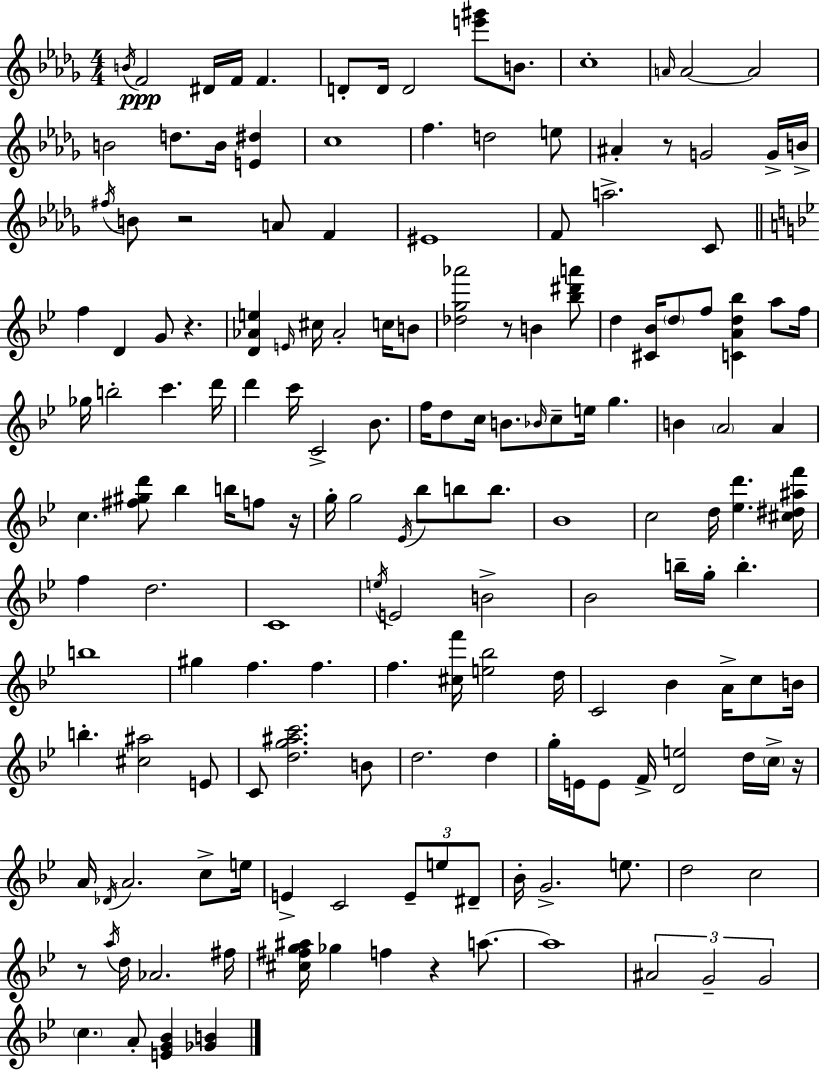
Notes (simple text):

{B4/s} F4/h D#4/s F4/s F4/q. D4/e D4/s D4/h [E6,G#6]/e B4/e. C5/w {A4/s} A4/h A4/h B4/h D5/e. B4/s [E4,D#5]/q C5/w F5/q. D5/h E5/e A#4/q R/e G4/h G4/s B4/s {F#5/s} B4/e R/h A4/e F4/q E#4/w F4/e A5/h. C4/e F5/q D4/q G4/e R/q. [D4,Ab4,E5]/q {E4/s} C#5/s Ab4/h C5/s B4/e [Db5,G5,Ab6]/h R/e B4/q [Bb5,D#6,A6]/e D5/q [C#4,Bb4]/s D5/e F5/e [C4,A4,D5,Bb5]/q A5/e F5/s Gb5/s B5/h C6/q. D6/s D6/q C6/s C4/h Bb4/e. F5/s D5/e C5/s B4/e. {Bb4/s} C5/e E5/s G5/q. B4/q A4/h A4/q C5/q. [F#5,G#5,D6]/e Bb5/q B5/s F5/e R/s G5/s G5/h {Eb4/s} Bb5/e B5/e B5/e. Bb4/w C5/h D5/s [Eb5,D6]/q. [C#5,D#5,A#5,F6]/s F5/q D5/h. C4/w {E5/s} E4/h B4/h Bb4/h B5/s G5/s B5/q. B5/w G#5/q F5/q. F5/q. F5/q. [C#5,F6]/s [E5,Bb5]/h D5/s C4/h Bb4/q A4/s C5/e B4/s B5/q. [C#5,A#5]/h E4/e C4/e [D5,G5,A#5,C6]/h. B4/e D5/h. D5/q G5/s E4/s E4/e F4/s [D4,E5]/h D5/s C5/s R/s A4/s {Db4/s} A4/h. C5/e E5/s E4/q C4/h 3(E4/e E5/e D#4/e) Bb4/s G4/h. E5/e. D5/h C5/h R/e {A5/s} D5/s Ab4/h. F#5/s [C#5,F#5,G5,A#5]/s Gb5/q F5/q R/q A5/e. A5/w 3(A#4/h G4/h G4/h) C5/q. A4/e [E4,G4,Bb4]/q [Gb4,B4]/q